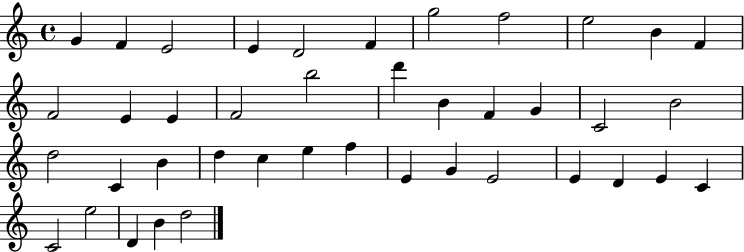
{
  \clef treble
  \time 4/4
  \defaultTimeSignature
  \key c \major
  g'4 f'4 e'2 | e'4 d'2 f'4 | g''2 f''2 | e''2 b'4 f'4 | \break f'2 e'4 e'4 | f'2 b''2 | d'''4 b'4 f'4 g'4 | c'2 b'2 | \break d''2 c'4 b'4 | d''4 c''4 e''4 f''4 | e'4 g'4 e'2 | e'4 d'4 e'4 c'4 | \break c'2 e''2 | d'4 b'4 d''2 | \bar "|."
}